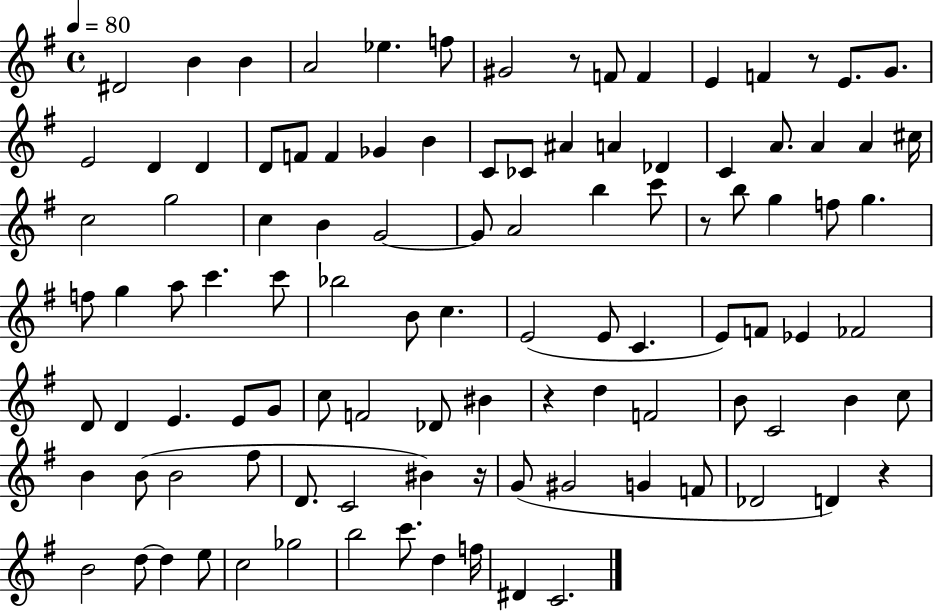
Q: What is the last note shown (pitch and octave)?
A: C4